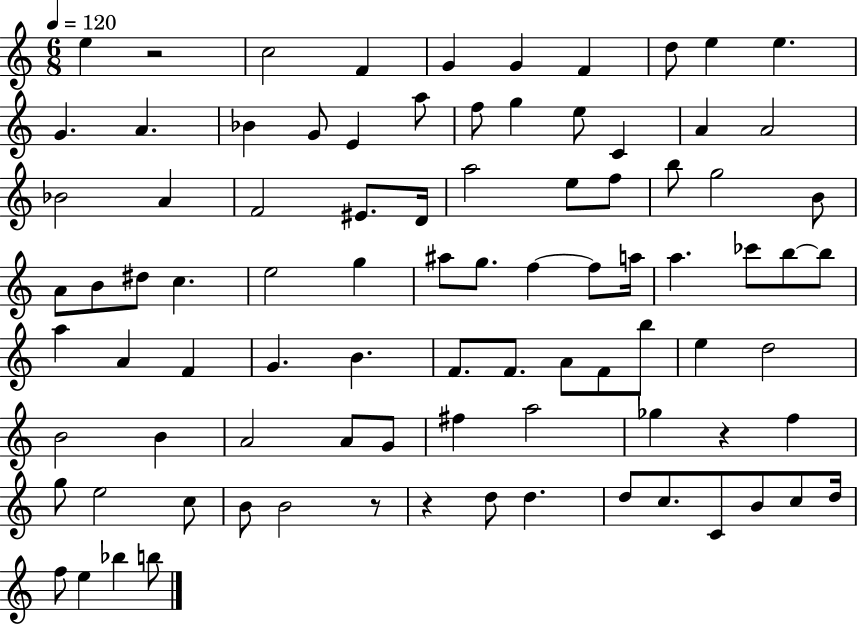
X:1
T:
M:6/8
L:1/8
Q:1/4=120
K:C
e2 z4 | c4 F2 | G2 G2 F2 | d e2 e3 |
G3 A3 | _B2 G E2 a | f g2 e C2 | A2 A4 |
_B4 A2 | F4 ^E3/2 D/2 | a4 e f | b g4 B |
A B ^d c3 | e4 g2 | ^a g3/2 f2- f =a/2 | a3 _c' b- b |
a2 A2 F2 | G3 B3 | F3/2 F3/2 A F b | e2 d4 |
B4 B2 | A4 A G | ^f2 a4 | _g2 z2 f2 |
g e4 c | B B4 z | z2 d d3 | d c3/2 C B c d/2 |
f e2 _b2 =b |]